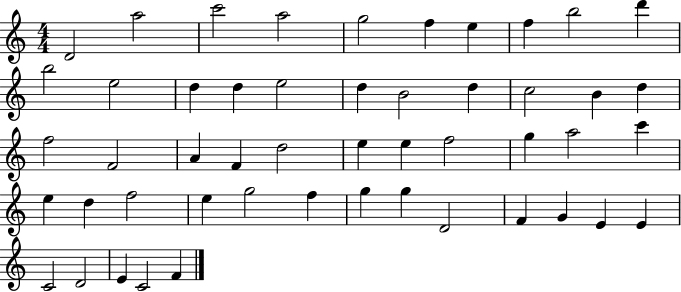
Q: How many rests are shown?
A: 0